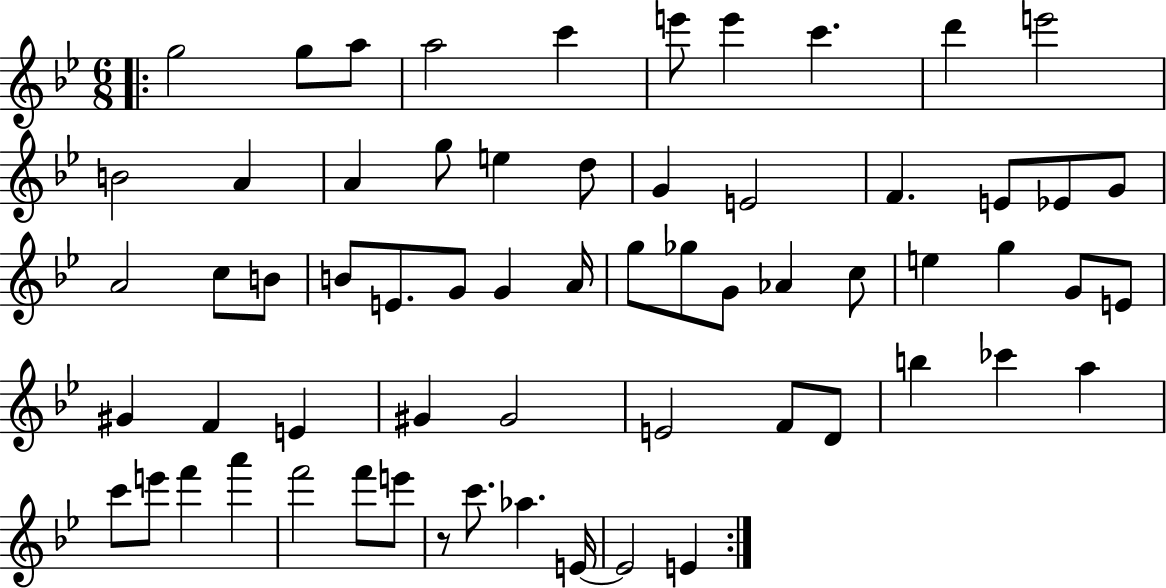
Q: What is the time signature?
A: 6/8